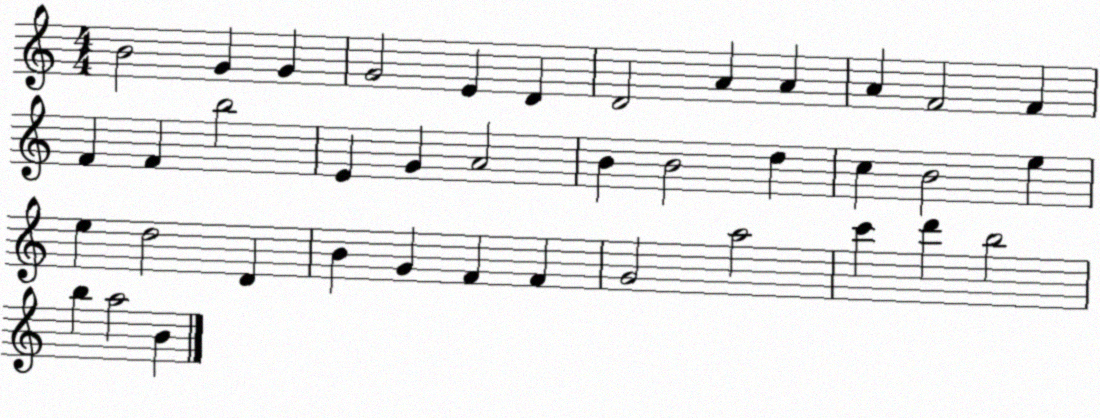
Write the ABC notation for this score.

X:1
T:
M:4/4
L:1/8
K:C
B4 G2 G2 | G4 E2 D2 | D4 A2 A2 | A2 F4 F2 |
F2 F2 b4 | E2 G2 A4 | B2 B4 d2 | c2 B4 e2 |
e2 d4 D2 | B2 G2 F2 F2 | G4 a4 | c'2 d'2 b4 |
b2 a4 B2 |]